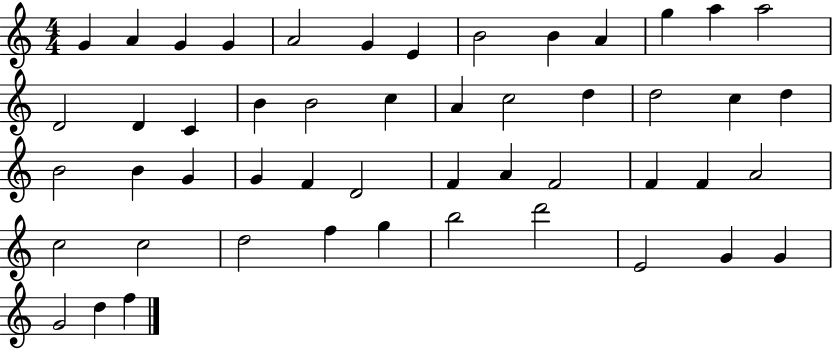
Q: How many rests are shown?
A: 0